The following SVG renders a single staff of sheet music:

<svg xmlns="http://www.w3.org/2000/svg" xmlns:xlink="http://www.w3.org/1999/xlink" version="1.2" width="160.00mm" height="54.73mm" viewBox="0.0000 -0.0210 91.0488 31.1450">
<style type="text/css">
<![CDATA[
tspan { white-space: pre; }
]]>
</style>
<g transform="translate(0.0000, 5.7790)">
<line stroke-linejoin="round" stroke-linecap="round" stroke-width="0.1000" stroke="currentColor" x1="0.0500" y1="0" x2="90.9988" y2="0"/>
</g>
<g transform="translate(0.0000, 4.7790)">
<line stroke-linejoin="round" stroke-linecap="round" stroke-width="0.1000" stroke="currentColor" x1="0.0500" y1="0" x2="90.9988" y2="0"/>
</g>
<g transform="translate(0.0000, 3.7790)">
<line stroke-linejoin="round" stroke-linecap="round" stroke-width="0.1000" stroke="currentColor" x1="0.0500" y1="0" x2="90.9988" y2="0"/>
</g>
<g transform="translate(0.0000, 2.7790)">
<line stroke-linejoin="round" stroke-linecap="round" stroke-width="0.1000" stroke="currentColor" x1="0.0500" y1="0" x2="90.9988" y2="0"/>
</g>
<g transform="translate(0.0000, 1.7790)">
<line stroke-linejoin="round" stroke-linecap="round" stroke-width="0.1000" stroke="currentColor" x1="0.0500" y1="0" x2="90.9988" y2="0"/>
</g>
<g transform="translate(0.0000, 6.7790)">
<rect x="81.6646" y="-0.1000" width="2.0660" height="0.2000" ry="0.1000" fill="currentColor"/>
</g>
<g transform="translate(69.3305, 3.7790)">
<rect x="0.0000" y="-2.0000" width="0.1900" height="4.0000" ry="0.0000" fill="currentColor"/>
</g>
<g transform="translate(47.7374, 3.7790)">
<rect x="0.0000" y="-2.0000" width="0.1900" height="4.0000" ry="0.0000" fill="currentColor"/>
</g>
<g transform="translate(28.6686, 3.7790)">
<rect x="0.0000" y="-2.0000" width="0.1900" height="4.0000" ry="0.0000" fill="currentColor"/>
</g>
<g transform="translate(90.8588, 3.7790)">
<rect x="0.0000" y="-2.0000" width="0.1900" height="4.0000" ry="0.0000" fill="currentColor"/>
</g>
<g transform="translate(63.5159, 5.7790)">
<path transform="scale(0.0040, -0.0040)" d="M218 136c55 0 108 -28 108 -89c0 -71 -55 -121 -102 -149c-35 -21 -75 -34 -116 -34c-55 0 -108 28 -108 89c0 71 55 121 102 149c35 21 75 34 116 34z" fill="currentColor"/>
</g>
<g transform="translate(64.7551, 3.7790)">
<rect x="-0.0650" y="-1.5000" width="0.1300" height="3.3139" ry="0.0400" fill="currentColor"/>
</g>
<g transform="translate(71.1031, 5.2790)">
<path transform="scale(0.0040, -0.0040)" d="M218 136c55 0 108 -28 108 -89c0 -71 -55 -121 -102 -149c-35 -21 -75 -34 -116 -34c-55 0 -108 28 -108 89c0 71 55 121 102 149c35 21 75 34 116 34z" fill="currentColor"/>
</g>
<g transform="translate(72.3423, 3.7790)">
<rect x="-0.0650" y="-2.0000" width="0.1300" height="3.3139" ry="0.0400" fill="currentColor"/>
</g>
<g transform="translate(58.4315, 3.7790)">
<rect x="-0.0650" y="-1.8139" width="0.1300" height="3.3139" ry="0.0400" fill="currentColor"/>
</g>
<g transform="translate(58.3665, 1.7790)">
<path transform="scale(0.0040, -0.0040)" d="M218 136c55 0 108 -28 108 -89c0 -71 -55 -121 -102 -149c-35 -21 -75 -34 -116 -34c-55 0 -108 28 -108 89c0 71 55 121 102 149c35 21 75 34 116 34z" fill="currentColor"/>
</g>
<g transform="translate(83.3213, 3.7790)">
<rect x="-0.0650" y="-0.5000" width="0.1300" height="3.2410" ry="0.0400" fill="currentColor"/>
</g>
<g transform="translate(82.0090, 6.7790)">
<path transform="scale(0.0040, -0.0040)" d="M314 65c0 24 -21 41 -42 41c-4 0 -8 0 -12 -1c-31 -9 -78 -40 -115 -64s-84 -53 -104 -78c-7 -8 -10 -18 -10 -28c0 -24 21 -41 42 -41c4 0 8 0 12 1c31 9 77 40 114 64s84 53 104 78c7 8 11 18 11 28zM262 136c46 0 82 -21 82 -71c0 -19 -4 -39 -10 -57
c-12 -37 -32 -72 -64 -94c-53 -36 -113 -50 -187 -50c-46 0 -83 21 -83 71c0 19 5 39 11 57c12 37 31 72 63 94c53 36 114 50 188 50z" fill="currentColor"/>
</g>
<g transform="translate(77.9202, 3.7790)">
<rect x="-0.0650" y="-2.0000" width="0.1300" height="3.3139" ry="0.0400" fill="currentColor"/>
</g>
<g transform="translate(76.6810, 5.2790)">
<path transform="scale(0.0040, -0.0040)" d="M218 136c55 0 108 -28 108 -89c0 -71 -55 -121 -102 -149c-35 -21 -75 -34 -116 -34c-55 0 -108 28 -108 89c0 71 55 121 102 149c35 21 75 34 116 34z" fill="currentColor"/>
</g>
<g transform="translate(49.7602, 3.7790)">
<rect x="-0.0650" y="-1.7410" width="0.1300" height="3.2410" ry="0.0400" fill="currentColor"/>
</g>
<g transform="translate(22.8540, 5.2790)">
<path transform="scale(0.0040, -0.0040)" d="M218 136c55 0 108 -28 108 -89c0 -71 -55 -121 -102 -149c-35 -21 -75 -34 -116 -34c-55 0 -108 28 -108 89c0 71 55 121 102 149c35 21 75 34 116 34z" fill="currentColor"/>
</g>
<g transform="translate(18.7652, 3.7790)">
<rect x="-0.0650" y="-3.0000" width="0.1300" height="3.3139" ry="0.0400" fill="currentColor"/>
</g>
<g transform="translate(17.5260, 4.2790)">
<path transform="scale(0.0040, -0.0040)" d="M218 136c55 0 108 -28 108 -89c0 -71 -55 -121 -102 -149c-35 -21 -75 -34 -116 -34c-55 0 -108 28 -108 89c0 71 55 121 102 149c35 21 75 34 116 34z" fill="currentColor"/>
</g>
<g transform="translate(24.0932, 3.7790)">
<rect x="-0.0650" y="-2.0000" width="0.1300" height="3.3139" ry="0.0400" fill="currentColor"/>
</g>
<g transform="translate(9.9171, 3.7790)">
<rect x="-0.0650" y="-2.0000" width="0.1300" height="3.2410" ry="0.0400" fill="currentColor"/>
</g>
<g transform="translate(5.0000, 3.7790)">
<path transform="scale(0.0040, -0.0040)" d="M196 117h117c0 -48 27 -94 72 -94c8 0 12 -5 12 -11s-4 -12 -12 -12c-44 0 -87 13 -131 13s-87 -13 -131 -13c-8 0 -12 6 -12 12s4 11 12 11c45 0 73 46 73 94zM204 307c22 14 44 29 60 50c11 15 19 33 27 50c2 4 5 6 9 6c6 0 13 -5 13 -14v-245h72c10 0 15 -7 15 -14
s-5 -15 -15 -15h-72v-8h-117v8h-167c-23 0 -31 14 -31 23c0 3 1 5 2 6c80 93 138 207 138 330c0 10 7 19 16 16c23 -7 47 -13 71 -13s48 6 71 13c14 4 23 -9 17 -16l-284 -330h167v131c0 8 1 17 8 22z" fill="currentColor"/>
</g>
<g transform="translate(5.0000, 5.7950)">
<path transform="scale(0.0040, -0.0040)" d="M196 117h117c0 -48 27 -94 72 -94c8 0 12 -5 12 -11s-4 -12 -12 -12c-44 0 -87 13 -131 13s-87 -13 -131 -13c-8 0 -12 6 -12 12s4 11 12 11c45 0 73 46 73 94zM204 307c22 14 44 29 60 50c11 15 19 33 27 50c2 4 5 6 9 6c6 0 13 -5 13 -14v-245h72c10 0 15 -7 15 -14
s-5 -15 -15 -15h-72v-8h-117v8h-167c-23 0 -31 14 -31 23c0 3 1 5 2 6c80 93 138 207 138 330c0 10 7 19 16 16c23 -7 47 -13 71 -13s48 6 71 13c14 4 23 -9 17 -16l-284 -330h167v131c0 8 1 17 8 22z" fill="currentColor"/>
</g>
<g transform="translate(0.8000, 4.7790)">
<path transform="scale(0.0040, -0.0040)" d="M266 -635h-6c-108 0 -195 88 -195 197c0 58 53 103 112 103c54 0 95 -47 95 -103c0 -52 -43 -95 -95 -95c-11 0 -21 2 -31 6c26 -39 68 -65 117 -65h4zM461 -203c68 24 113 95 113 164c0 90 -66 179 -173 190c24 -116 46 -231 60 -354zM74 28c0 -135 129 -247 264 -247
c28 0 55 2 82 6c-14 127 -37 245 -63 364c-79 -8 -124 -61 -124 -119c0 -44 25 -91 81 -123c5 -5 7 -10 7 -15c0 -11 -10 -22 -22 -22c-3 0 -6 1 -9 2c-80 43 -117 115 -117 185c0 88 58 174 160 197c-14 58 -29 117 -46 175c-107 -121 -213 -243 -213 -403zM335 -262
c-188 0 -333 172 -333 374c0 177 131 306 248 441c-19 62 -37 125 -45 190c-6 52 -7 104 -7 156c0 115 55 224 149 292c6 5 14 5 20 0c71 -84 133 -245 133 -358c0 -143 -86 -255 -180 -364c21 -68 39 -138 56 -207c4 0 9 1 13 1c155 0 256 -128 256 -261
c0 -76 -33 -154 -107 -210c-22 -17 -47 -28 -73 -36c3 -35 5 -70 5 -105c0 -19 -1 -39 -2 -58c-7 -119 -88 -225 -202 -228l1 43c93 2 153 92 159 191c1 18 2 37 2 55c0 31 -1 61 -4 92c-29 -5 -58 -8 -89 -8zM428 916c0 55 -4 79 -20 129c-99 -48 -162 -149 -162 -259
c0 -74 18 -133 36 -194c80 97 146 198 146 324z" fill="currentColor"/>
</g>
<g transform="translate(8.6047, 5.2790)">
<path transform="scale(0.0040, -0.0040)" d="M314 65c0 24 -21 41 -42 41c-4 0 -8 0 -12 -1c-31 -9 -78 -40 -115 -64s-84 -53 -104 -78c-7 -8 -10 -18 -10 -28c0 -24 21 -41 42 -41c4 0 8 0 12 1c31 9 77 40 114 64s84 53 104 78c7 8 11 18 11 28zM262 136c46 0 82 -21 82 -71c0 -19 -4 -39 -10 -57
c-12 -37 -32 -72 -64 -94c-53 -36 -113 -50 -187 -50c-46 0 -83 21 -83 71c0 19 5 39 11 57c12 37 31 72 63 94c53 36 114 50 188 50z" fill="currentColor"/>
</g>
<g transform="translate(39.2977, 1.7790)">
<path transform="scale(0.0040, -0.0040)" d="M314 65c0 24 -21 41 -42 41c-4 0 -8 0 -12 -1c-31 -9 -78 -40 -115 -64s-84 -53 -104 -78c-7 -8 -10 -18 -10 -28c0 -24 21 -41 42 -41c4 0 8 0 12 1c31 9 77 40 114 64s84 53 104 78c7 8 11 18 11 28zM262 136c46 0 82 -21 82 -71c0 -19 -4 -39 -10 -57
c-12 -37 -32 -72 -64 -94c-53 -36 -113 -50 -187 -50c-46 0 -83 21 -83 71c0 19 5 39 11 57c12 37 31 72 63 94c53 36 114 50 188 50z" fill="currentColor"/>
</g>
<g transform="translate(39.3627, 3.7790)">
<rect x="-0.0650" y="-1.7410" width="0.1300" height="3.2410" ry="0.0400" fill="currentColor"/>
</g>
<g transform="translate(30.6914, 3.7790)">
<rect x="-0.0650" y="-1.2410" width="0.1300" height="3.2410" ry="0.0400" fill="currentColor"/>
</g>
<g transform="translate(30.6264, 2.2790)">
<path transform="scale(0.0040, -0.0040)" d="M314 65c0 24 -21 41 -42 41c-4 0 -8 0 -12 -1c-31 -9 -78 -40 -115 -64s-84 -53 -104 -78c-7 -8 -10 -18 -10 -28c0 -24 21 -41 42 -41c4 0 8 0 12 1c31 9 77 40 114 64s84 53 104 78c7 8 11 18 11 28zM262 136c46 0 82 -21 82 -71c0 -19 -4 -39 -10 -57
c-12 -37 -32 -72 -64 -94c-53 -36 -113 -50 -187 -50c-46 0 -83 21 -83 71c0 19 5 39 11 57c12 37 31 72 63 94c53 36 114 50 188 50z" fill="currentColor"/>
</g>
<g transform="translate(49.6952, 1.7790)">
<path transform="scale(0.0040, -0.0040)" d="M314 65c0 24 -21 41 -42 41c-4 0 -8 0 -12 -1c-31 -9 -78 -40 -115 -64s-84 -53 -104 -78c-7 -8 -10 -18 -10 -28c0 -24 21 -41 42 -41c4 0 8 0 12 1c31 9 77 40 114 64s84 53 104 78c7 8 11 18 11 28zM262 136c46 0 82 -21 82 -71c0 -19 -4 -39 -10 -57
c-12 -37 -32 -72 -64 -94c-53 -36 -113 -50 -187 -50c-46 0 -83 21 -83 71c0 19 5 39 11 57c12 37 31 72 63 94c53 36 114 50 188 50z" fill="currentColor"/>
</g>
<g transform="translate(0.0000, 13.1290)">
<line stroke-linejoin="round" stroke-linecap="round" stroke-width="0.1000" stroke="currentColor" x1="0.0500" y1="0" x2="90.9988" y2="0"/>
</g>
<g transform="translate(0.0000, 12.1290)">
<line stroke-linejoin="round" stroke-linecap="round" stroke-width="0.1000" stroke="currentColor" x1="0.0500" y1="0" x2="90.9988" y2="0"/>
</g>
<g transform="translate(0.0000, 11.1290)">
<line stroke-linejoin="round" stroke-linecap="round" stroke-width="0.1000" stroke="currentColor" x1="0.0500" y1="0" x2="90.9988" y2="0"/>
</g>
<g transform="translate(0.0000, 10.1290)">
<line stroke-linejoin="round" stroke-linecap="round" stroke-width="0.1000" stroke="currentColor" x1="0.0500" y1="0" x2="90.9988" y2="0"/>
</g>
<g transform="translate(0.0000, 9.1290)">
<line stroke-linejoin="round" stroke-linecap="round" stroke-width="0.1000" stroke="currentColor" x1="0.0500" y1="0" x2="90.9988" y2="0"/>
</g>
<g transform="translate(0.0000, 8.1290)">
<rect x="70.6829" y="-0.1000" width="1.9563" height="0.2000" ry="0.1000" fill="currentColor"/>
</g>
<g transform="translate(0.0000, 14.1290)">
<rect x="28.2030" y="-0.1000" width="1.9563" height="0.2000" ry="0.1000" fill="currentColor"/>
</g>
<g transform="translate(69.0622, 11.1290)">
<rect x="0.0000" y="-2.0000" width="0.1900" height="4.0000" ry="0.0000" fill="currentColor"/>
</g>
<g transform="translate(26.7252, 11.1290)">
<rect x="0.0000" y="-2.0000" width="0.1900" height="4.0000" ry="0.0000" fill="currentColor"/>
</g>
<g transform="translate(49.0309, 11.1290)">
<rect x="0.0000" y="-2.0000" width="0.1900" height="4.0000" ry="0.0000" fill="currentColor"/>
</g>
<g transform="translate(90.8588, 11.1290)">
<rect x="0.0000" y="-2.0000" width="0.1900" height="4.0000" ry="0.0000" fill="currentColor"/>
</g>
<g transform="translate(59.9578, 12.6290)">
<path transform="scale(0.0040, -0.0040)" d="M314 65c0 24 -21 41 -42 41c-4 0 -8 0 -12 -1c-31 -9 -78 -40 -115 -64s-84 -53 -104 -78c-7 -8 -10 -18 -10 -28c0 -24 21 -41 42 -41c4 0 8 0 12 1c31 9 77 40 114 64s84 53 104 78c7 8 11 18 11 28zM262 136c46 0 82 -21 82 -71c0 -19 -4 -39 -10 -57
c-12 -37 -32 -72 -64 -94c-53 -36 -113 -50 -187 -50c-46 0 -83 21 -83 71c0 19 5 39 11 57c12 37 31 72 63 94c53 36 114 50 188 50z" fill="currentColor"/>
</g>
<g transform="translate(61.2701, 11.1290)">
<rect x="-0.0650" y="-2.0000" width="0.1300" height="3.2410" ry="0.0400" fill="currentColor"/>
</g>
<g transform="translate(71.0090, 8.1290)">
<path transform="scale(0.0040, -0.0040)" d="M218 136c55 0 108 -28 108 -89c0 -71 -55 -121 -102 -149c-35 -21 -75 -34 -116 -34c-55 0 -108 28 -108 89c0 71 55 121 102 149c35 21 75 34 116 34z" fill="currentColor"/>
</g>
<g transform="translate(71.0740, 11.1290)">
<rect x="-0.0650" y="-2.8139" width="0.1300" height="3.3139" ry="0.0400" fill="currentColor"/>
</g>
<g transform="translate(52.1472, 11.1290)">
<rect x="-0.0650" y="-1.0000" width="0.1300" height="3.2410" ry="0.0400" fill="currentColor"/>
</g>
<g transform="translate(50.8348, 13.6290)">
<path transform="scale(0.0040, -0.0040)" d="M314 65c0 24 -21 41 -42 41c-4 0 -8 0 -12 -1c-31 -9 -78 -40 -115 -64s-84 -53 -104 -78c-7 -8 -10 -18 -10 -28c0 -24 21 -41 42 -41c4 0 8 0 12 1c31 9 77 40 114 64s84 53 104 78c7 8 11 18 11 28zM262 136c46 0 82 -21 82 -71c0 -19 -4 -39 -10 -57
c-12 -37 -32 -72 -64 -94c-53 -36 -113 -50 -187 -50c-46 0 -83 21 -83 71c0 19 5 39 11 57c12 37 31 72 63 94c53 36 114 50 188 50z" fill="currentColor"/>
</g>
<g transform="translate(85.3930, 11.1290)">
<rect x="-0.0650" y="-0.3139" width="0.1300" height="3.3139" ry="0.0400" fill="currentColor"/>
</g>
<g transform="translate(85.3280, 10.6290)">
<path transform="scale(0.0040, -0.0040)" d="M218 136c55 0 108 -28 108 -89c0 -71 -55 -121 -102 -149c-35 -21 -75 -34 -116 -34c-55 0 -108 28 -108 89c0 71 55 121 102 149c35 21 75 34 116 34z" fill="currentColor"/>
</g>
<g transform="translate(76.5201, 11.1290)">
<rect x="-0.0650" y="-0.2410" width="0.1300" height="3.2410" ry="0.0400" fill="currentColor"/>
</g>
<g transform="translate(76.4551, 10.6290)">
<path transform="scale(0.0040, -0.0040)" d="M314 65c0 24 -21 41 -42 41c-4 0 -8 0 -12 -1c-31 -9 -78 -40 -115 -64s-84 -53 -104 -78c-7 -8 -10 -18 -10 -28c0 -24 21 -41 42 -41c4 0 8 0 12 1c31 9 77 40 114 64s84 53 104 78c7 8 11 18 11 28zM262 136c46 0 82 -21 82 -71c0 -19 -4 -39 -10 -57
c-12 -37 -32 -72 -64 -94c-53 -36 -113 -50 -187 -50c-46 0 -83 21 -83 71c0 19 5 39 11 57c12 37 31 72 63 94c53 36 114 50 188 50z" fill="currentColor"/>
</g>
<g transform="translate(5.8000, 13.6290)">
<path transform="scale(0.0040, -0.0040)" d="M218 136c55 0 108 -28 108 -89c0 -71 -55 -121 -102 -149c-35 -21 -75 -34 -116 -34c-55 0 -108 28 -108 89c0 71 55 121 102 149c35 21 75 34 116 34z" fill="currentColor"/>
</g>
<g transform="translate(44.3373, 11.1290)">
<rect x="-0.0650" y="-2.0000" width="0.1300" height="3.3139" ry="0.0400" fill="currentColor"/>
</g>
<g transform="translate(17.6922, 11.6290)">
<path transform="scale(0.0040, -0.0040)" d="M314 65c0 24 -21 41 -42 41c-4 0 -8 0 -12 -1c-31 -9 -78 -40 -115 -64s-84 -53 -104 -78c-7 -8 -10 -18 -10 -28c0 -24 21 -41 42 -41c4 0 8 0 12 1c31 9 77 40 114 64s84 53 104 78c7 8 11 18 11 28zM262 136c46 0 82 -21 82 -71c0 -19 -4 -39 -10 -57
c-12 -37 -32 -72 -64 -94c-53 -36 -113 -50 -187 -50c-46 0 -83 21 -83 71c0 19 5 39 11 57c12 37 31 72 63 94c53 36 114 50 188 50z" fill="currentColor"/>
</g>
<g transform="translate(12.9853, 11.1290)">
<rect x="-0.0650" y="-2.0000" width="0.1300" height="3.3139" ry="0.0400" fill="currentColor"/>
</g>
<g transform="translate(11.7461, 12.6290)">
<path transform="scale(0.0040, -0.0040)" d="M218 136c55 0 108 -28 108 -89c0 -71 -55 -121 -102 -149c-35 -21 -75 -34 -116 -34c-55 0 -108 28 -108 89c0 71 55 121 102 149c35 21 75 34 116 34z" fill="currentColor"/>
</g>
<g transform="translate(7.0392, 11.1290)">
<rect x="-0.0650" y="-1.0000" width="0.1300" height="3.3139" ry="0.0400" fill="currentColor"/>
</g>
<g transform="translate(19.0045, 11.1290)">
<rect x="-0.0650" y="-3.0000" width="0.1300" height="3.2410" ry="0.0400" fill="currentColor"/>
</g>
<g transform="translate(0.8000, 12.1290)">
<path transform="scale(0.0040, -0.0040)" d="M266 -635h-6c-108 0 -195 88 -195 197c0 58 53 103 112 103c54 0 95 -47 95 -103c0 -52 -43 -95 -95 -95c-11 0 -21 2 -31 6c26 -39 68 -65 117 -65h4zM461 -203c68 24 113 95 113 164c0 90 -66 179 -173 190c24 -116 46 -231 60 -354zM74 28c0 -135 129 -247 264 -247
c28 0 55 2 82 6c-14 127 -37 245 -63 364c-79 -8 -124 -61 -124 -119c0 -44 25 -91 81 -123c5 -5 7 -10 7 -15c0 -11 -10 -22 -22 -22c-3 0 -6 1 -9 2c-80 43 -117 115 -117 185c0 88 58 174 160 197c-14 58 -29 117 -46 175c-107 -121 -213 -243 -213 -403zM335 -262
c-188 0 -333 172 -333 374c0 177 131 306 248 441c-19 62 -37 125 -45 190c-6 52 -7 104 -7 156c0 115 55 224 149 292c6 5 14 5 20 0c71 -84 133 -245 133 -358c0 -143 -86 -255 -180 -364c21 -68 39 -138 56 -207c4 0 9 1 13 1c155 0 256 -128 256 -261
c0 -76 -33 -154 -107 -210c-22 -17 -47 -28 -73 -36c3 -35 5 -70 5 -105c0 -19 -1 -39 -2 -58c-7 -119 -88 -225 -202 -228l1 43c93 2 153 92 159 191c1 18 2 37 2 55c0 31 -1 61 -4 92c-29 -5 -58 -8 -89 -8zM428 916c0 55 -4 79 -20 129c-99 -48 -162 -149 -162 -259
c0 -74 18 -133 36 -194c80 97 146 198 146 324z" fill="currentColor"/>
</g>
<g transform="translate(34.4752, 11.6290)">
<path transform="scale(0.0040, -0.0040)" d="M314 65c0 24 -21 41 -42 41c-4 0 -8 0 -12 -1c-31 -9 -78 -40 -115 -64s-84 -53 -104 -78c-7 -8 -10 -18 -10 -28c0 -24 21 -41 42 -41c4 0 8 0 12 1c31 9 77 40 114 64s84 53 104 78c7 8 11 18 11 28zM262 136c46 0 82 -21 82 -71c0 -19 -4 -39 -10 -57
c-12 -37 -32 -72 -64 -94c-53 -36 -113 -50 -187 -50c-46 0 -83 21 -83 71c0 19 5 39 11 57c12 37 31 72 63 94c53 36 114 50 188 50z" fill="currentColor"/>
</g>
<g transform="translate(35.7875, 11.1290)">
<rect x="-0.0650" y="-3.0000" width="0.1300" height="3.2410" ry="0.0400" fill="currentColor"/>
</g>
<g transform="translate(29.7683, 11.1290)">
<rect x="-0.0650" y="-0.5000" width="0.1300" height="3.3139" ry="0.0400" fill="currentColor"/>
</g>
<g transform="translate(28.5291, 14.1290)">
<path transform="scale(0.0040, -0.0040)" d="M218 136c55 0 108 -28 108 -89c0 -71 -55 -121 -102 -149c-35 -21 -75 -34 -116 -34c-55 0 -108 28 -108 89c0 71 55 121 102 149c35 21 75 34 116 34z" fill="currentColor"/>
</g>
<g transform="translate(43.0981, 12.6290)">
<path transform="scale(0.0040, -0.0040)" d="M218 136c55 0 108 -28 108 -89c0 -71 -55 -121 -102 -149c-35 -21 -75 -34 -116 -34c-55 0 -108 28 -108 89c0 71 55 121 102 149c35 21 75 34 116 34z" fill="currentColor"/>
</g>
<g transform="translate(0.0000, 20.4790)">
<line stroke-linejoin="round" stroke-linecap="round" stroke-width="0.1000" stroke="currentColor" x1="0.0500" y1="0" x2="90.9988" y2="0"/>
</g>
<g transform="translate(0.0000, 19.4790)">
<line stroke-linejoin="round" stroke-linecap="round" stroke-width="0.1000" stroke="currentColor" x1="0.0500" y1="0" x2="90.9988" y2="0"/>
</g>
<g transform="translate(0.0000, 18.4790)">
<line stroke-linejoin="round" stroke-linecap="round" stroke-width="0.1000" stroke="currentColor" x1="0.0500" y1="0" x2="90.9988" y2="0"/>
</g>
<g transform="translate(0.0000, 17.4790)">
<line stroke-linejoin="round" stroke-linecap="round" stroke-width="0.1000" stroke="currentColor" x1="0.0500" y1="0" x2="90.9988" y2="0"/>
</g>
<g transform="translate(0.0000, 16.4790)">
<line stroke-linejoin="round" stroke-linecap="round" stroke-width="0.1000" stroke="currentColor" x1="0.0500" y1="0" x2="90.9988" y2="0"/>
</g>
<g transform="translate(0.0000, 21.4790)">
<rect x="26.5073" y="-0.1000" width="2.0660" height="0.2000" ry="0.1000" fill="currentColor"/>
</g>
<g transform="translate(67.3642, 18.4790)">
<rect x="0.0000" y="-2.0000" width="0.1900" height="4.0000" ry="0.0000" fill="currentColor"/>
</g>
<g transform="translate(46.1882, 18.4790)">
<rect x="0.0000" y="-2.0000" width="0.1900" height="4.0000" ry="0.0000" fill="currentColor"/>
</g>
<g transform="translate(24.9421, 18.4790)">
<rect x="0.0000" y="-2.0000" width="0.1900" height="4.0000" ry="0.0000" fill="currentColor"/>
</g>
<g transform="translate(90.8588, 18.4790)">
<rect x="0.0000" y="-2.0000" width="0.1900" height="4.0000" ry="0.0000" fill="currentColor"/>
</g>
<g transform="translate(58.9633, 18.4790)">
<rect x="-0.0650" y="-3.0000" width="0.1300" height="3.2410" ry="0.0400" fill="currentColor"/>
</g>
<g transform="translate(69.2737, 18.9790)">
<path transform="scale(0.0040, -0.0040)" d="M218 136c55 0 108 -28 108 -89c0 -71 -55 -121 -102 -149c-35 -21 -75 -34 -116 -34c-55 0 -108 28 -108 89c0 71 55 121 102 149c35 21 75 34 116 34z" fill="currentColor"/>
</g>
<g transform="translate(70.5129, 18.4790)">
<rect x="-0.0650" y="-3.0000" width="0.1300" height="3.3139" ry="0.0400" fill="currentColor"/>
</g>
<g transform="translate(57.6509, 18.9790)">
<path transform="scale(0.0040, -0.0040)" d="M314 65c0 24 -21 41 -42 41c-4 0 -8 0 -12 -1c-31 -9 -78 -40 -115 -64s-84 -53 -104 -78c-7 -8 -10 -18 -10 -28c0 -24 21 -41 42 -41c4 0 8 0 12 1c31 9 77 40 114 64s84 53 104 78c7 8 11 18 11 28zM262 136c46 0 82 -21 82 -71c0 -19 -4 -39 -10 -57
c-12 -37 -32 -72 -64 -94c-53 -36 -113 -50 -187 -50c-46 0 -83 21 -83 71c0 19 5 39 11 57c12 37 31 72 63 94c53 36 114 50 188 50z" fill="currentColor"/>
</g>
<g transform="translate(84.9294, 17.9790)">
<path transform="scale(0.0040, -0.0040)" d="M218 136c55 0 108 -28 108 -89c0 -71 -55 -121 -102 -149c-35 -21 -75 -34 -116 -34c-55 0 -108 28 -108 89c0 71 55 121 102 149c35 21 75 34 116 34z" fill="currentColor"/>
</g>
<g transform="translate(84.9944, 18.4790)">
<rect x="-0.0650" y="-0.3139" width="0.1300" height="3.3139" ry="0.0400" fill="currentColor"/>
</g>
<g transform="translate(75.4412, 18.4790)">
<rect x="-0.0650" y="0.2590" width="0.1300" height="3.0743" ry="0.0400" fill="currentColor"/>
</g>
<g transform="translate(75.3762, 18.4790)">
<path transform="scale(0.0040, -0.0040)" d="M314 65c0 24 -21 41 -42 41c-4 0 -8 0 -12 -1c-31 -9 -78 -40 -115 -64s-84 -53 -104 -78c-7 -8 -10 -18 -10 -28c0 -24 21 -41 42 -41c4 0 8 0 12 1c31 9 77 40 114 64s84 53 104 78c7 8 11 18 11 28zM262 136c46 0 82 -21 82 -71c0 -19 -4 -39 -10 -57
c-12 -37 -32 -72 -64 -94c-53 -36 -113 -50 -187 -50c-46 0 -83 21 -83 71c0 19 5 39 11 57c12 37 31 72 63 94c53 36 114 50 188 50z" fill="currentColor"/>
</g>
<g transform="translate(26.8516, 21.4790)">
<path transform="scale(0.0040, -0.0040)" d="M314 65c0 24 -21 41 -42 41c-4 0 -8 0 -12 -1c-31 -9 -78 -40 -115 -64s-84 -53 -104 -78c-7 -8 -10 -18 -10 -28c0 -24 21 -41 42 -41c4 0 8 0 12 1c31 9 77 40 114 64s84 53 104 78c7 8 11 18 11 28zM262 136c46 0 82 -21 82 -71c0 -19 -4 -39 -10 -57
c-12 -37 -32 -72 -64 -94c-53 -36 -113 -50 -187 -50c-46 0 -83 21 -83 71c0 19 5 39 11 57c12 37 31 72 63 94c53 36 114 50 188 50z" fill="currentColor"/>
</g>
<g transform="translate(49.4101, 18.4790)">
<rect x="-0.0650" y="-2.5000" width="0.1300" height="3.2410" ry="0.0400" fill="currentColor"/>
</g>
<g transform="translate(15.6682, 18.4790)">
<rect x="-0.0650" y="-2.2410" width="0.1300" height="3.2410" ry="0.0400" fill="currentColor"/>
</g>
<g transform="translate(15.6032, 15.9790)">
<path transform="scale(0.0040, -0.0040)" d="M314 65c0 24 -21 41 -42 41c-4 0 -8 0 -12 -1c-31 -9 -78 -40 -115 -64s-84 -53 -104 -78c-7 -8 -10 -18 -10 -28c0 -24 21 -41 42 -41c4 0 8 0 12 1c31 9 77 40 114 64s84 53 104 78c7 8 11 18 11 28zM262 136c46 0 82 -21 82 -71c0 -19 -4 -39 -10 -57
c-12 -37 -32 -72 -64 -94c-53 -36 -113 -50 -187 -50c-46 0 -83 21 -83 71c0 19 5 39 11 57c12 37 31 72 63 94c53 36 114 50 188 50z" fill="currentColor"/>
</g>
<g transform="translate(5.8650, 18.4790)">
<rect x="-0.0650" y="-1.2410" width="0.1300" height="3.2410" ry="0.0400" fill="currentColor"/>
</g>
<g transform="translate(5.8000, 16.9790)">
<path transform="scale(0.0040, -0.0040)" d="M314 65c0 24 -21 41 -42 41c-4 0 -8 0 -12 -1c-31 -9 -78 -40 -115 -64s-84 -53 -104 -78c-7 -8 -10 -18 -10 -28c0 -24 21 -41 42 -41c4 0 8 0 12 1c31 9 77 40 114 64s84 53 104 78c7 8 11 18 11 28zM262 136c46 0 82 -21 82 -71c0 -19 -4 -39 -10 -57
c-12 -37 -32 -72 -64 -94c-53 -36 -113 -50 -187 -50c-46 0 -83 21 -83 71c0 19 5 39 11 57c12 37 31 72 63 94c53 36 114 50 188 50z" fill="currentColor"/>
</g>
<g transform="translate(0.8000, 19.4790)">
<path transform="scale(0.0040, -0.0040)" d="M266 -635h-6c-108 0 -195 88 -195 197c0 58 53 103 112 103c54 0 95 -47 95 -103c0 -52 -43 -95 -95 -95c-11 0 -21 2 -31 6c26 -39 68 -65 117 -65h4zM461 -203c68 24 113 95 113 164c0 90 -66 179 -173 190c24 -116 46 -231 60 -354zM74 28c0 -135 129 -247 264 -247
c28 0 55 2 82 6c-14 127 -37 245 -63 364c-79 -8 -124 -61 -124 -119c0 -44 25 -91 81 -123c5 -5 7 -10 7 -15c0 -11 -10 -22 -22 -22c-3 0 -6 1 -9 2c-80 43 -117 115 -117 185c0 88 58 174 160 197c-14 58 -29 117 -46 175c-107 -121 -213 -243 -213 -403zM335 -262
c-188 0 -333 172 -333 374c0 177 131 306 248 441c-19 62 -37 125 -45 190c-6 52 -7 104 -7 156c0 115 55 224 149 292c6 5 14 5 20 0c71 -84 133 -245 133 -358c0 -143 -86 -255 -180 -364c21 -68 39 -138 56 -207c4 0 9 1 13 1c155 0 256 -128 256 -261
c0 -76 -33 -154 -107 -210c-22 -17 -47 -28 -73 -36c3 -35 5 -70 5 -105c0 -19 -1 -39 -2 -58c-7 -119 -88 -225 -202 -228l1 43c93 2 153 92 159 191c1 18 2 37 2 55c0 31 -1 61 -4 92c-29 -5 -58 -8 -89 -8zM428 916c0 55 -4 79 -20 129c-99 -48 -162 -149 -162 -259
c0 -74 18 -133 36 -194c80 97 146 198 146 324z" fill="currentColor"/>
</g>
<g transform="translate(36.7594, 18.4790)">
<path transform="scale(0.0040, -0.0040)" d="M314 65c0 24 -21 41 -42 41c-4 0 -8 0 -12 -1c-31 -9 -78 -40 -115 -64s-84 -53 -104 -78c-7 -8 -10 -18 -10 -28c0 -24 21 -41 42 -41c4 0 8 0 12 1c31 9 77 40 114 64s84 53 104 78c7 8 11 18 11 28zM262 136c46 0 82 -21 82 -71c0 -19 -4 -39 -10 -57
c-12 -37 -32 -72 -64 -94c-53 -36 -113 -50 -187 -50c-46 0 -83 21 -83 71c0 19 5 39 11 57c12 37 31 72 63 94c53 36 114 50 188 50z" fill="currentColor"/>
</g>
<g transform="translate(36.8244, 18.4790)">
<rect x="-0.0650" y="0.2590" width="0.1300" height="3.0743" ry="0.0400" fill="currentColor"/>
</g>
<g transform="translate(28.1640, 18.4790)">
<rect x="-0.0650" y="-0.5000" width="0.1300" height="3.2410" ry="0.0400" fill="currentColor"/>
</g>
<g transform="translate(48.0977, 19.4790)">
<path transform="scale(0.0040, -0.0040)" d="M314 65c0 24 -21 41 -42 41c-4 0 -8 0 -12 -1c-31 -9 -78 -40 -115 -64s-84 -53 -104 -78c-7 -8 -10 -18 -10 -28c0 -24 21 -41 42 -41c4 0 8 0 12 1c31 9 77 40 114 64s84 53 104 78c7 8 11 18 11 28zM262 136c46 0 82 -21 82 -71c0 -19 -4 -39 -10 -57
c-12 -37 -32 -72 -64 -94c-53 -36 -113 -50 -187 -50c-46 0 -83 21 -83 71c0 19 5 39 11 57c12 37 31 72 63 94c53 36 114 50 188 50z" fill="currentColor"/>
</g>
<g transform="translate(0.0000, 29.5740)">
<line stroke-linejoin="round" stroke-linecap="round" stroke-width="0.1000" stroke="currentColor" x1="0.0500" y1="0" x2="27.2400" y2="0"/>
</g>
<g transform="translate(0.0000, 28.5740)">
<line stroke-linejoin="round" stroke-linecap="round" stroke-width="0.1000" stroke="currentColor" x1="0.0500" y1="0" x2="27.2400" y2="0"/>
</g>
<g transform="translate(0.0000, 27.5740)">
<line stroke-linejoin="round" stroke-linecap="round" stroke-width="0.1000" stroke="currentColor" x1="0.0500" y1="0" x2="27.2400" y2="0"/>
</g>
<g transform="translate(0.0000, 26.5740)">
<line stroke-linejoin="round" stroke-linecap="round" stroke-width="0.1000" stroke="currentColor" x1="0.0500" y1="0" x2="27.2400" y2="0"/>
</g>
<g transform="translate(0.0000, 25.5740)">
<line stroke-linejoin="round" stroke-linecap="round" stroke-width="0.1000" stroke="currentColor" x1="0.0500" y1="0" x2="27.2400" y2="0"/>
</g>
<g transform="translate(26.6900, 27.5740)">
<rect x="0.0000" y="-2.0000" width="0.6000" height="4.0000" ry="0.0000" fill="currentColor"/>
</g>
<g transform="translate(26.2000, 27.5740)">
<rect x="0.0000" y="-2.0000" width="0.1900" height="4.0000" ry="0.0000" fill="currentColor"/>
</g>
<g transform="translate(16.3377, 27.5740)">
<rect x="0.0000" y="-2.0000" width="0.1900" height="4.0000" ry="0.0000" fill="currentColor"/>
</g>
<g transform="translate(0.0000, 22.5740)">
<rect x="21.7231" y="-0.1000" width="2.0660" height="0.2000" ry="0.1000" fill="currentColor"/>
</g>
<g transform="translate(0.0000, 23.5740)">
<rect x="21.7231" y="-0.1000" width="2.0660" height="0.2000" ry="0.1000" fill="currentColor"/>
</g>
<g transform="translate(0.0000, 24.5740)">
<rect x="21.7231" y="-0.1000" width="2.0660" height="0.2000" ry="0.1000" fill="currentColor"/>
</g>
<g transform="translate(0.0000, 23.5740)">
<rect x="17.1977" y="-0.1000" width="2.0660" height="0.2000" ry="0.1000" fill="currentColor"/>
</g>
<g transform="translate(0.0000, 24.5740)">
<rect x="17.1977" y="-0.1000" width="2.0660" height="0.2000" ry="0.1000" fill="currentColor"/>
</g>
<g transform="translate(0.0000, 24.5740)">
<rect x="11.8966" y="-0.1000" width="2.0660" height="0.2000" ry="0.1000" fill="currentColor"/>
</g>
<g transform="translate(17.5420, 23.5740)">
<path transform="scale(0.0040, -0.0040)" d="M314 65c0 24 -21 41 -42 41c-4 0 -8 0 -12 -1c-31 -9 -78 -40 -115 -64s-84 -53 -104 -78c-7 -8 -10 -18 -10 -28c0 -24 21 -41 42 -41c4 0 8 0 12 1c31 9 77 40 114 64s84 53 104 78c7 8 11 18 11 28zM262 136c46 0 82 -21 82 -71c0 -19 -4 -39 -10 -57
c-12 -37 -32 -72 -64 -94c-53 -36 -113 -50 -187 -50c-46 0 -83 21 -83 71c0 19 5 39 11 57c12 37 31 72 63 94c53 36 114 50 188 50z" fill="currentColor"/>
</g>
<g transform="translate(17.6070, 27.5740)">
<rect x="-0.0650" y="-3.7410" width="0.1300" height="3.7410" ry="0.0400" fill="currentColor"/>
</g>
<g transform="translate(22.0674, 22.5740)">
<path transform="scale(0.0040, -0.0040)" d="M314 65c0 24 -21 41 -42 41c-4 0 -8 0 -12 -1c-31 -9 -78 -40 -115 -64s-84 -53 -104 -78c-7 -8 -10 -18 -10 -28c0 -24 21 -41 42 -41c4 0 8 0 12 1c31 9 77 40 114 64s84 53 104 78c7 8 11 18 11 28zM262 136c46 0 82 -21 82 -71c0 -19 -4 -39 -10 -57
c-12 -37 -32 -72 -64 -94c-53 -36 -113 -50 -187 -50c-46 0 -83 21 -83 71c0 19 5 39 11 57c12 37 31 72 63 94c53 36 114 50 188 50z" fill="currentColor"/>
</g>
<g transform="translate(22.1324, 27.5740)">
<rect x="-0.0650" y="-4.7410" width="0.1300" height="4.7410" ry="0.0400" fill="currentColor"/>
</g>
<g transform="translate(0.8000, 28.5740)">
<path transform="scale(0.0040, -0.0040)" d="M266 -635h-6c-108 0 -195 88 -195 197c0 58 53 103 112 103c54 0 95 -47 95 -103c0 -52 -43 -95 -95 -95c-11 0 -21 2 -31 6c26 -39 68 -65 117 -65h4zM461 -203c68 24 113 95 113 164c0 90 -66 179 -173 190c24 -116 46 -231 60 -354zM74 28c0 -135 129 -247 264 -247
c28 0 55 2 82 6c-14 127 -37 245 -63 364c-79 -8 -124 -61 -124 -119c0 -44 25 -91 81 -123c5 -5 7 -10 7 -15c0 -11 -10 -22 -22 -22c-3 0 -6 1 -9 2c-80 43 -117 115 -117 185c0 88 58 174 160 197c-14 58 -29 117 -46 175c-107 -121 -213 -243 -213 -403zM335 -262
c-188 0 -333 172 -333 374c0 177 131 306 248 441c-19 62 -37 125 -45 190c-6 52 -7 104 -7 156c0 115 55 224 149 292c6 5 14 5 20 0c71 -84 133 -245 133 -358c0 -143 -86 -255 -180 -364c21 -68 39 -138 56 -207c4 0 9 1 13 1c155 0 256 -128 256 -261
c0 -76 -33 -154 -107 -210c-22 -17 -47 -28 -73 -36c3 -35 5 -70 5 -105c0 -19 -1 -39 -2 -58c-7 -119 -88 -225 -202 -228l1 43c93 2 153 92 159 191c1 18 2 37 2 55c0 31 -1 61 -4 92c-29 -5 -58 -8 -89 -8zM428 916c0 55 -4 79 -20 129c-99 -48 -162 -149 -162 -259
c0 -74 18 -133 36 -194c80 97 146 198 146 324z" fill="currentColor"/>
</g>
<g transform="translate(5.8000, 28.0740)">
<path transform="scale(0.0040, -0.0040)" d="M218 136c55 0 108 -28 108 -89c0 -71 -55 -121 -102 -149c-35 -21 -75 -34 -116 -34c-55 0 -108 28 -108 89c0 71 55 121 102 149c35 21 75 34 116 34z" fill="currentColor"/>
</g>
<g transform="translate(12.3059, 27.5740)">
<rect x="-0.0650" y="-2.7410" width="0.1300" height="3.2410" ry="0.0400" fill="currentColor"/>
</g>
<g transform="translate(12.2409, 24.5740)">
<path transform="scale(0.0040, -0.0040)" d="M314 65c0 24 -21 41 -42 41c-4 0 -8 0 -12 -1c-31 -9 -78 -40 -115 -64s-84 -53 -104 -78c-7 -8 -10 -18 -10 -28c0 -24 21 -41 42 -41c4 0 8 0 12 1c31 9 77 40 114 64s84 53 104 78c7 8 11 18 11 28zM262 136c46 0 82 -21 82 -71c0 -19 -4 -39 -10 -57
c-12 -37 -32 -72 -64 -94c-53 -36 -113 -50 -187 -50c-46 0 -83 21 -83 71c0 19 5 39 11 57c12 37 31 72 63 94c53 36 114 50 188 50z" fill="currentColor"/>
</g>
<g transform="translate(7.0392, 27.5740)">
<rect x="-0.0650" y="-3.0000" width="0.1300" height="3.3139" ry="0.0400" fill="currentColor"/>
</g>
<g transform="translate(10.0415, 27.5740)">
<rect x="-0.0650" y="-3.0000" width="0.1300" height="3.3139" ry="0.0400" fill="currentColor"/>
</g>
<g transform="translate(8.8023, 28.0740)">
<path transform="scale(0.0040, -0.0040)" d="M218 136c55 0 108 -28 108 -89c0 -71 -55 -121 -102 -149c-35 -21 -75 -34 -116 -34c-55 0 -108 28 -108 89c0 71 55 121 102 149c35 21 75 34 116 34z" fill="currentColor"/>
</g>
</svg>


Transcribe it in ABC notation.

X:1
T:
M:4/4
L:1/8
K:C
F4 A2 F2 | e4 f4 | f4 f2 E2 | F2 F2 C4 |
D2 F2 A4 | C2 A4 F2 | D4 F4 | a2 c4 c2 |
e4 g4 | C4 B4 | G4 A4 | A2 B4 c2 |
A2 A2 a4 | c'4 e'4 |]